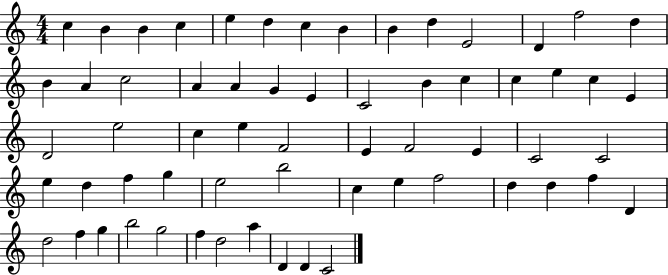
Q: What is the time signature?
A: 4/4